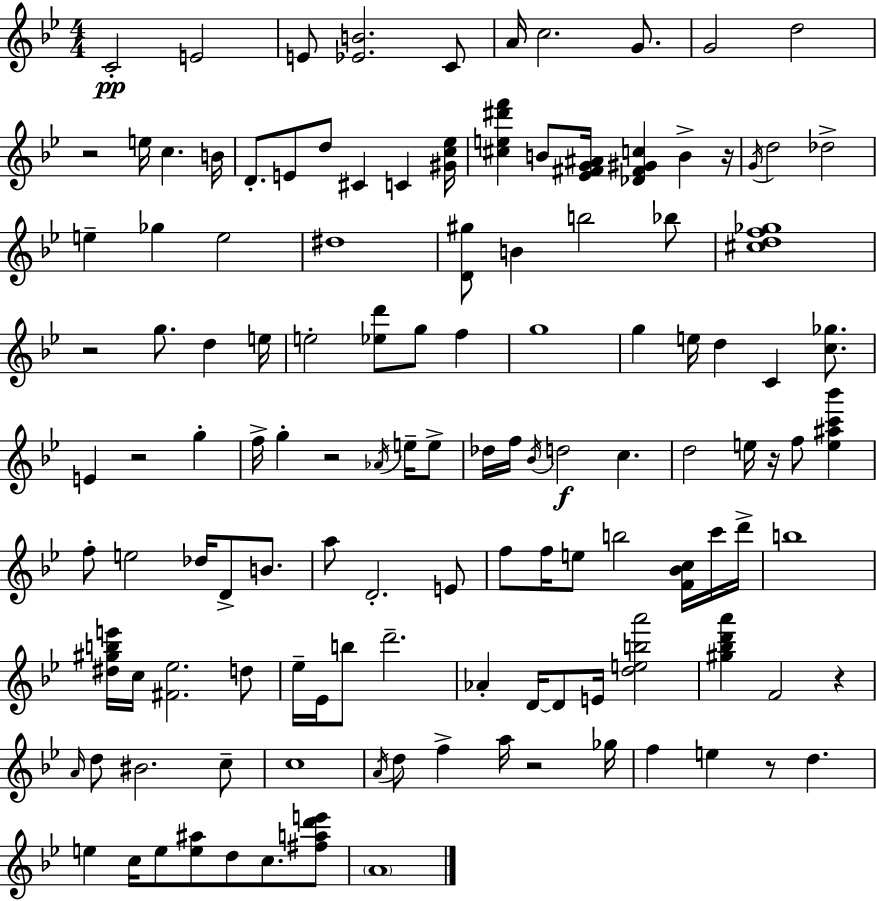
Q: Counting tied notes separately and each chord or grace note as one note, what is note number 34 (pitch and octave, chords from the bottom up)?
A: B5